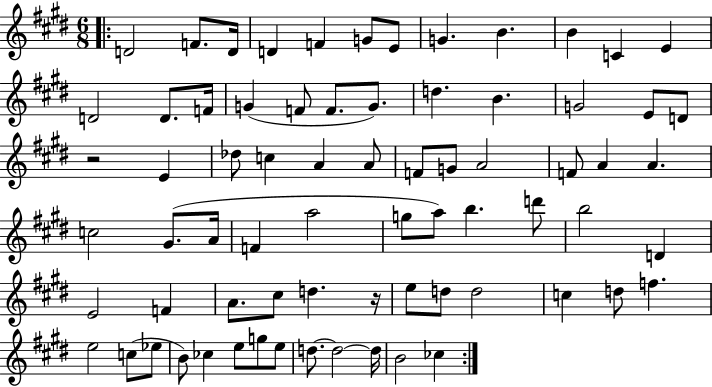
D4/h F4/e. D4/s D4/q F4/q G4/e E4/e G4/q. B4/q. B4/q C4/q E4/q D4/h D4/e. F4/s G4/q F4/e F4/e. G4/e. D5/q. B4/q. G4/h E4/e D4/e R/h E4/q Db5/e C5/q A4/q A4/e F4/e G4/e A4/h F4/e A4/q A4/q. C5/h G#4/e. A4/s F4/q A5/h G5/e A5/e B5/q. D6/e B5/h D4/q E4/h F4/q A4/e. C#5/e D5/q. R/s E5/e D5/e D5/h C5/q D5/e F5/q. E5/h C5/e Eb5/e B4/e Cb5/q E5/e G5/e E5/e D5/e. D5/h D5/s B4/h Cb5/q